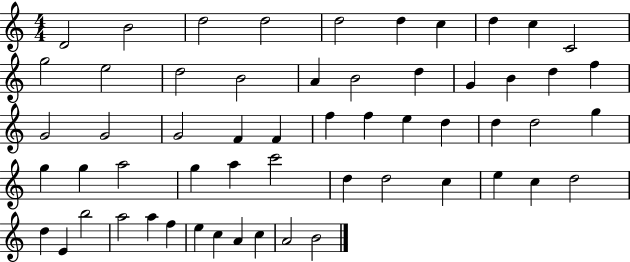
D4/h B4/h D5/h D5/h D5/h D5/q C5/q D5/q C5/q C4/h G5/h E5/h D5/h B4/h A4/q B4/h D5/q G4/q B4/q D5/q F5/q G4/h G4/h G4/h F4/q F4/q F5/q F5/q E5/q D5/q D5/q D5/h G5/q G5/q G5/q A5/h G5/q A5/q C6/h D5/q D5/h C5/q E5/q C5/q D5/h D5/q E4/q B5/h A5/h A5/q F5/q E5/q C5/q A4/q C5/q A4/h B4/h